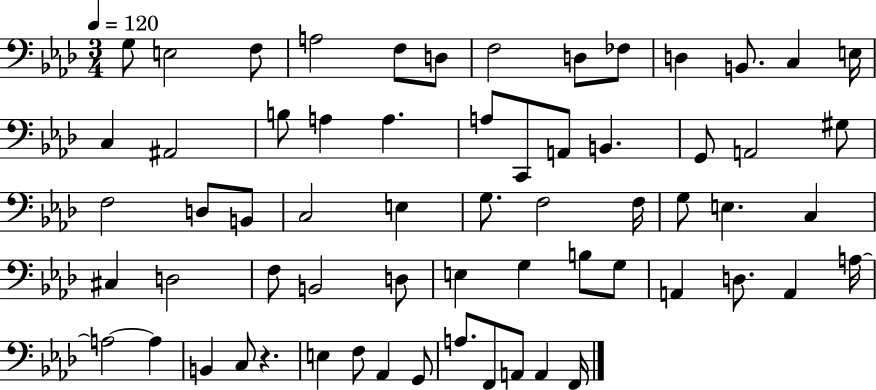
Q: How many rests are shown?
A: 1